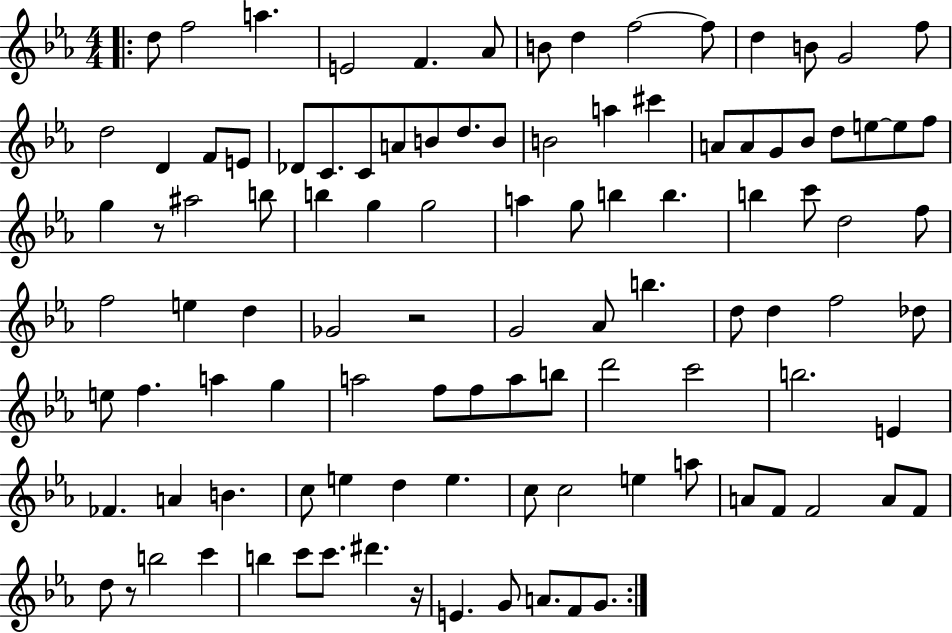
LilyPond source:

{
  \clef treble
  \numericTimeSignature
  \time 4/4
  \key ees \major
  \repeat volta 2 { \bar ".|:" d''8 f''2 a''4. | e'2 f'4. aes'8 | b'8 d''4 f''2~ f''8 | d''4 b'8 g'2 f''8 | \break d''2 d'4 f'8 e'8 | des'8 c'8. c'8 a'8 b'8 d''8. b'8 | b'2 a''4 cis'''4 | a'8 a'8 g'8 bes'8 d''8 e''8~ e''8 f''8 | \break g''4 r8 ais''2 b''8 | b''4 g''4 g''2 | a''4 g''8 b''4 b''4. | b''4 c'''8 d''2 f''8 | \break f''2 e''4 d''4 | ges'2 r2 | g'2 aes'8 b''4. | d''8 d''4 f''2 des''8 | \break e''8 f''4. a''4 g''4 | a''2 f''8 f''8 a''8 b''8 | d'''2 c'''2 | b''2. e'4 | \break fes'4. a'4 b'4. | c''8 e''4 d''4 e''4. | c''8 c''2 e''4 a''8 | a'8 f'8 f'2 a'8 f'8 | \break d''8 r8 b''2 c'''4 | b''4 c'''8 c'''8. dis'''4. r16 | e'4. g'8 a'8. f'8 g'8. | }
}